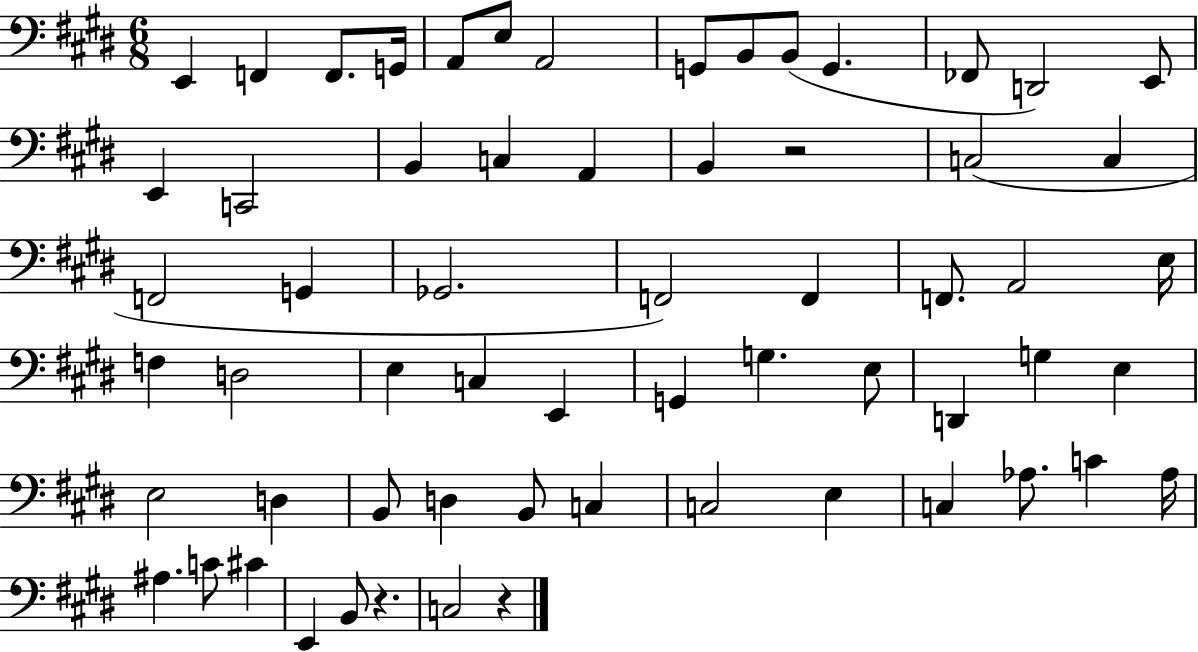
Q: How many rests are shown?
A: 3